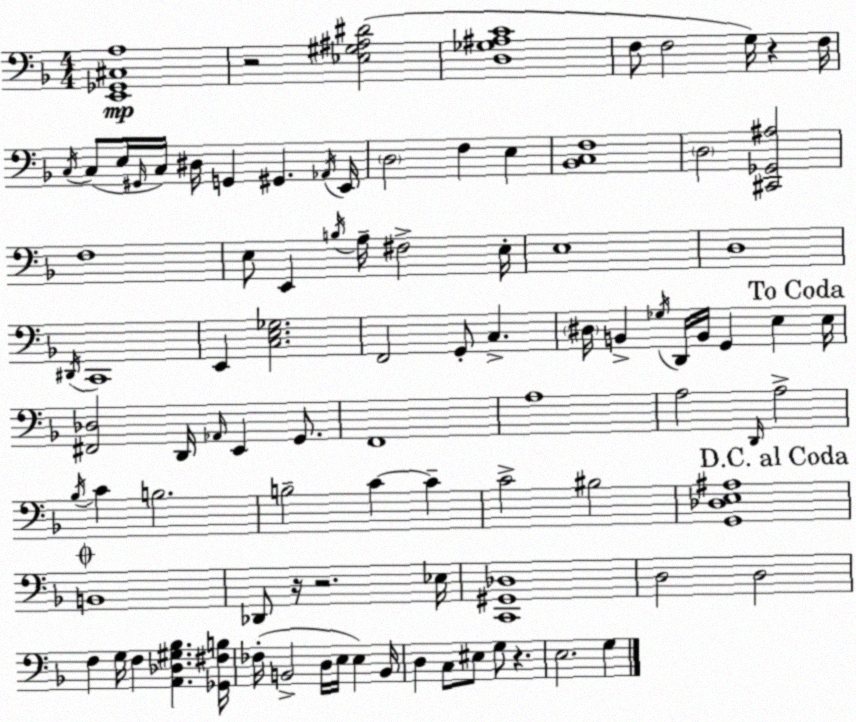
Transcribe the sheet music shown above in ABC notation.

X:1
T:
M:4/4
L:1/8
K:Dm clef=bass
!mp![E,,_G,,^C,A,]8 | z4 ([_E,^G,^A,^D]4 | [D,_G,^A,C]8 | F, F,4 G,/2) z2 F,/2 |
{/C,/2} (C, E,/2 {^G,,/2} C,/2) ^D,/2 =G,,2 ^G,,3 {/_A,,/2} E,,/2 | D,4 F,2 E,2 | [B,,C,F,]8 | D,4 [^C,,_G,,^A,]4 |
F,8 | E, E,,2 {/=B,/2} !tenuto!A,/2 !accent!^F,4 .E,/2 | E,8 | D,8 |
{/^D,,/2} C,,8 | E,,2 [C,E,_G,]6 | F,,4 .G,, !accent!C,3 | ^D,/2 !accent!=B,,2 {/_G,/2} =D,,/2 =B,,/2 =G,,2 E,2 E,/2 "^To Coda"|
[^F,,_D,]4 =D,,/2 {_A,,/2} E,,2 G,,3/2 | F,,8 | A,8 | A,4 {D,,/2} !accent!A,4 |
{/B,/2} C2 =B,6 | !tenuto!=B,4 C2- !tenuto!C2 | !accent!C4 ^B,4 | [G,,_D,E,^A,]8 "^D.C. al Coda"|
!coda!=B,,8 | _D,, z/2 z6 _E,/2 | [C,,^G,,_D,]8 | D,4 D,4 |
F,2 G,/2 F,2 [A,,_D,^G,B,]3 [_G,,^F,=B,]/2 | (._F,/2 !accent!=B,,4 D,/2 E,/2 E,2) =B,,/2 | D,2 C, ^E, G, z3 | E,6 G,2 |]